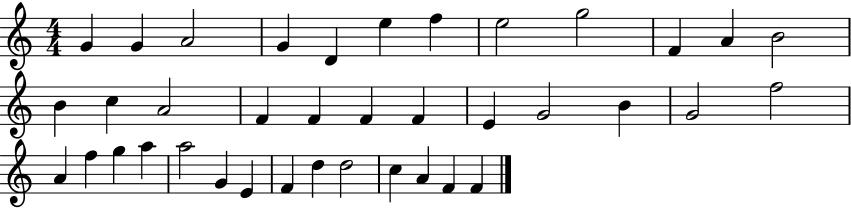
{
  \clef treble
  \numericTimeSignature
  \time 4/4
  \key c \major
  g'4 g'4 a'2 | g'4 d'4 e''4 f''4 | e''2 g''2 | f'4 a'4 b'2 | \break b'4 c''4 a'2 | f'4 f'4 f'4 f'4 | e'4 g'2 b'4 | g'2 f''2 | \break a'4 f''4 g''4 a''4 | a''2 g'4 e'4 | f'4 d''4 d''2 | c''4 a'4 f'4 f'4 | \break \bar "|."
}